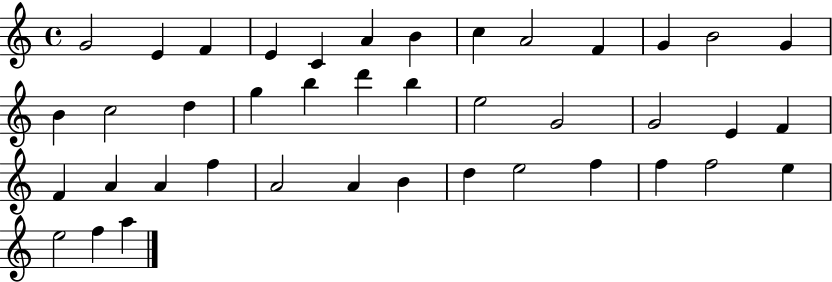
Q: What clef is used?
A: treble